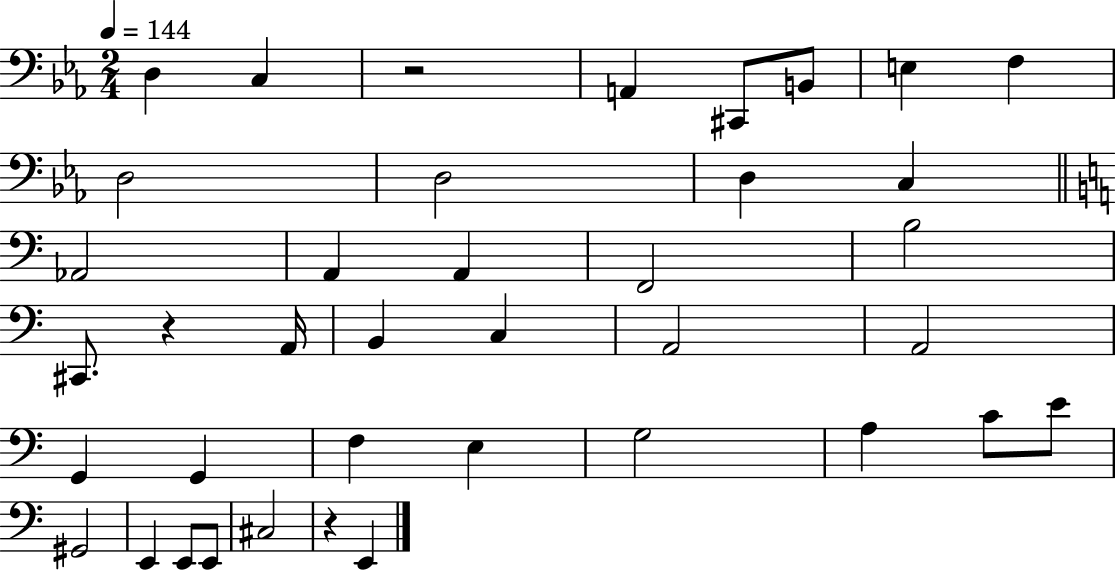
D3/q C3/q R/h A2/q C#2/e B2/e E3/q F3/q D3/h D3/h D3/q C3/q Ab2/h A2/q A2/q F2/h B3/h C#2/e. R/q A2/s B2/q C3/q A2/h A2/h G2/q G2/q F3/q E3/q G3/h A3/q C4/e E4/e G#2/h E2/q E2/e E2/e C#3/h R/q E2/q